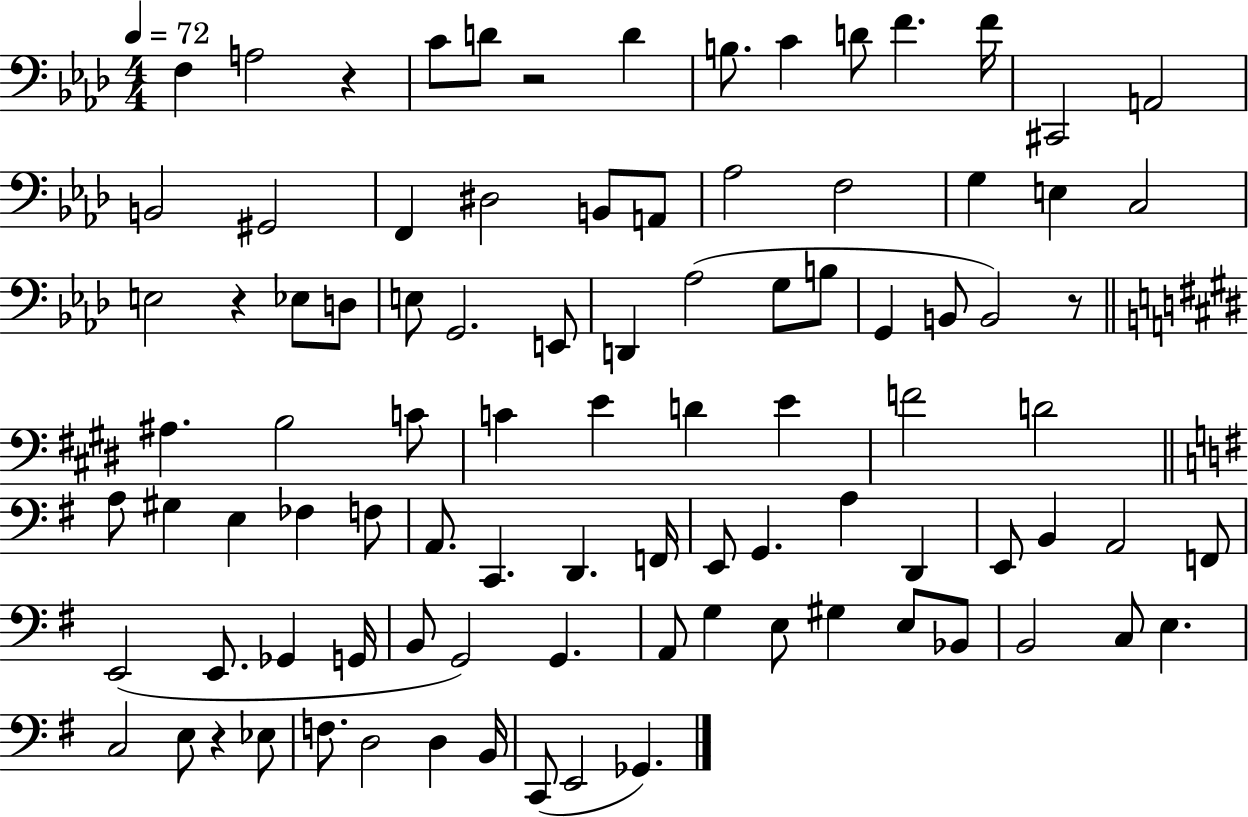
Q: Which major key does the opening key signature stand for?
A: Ab major